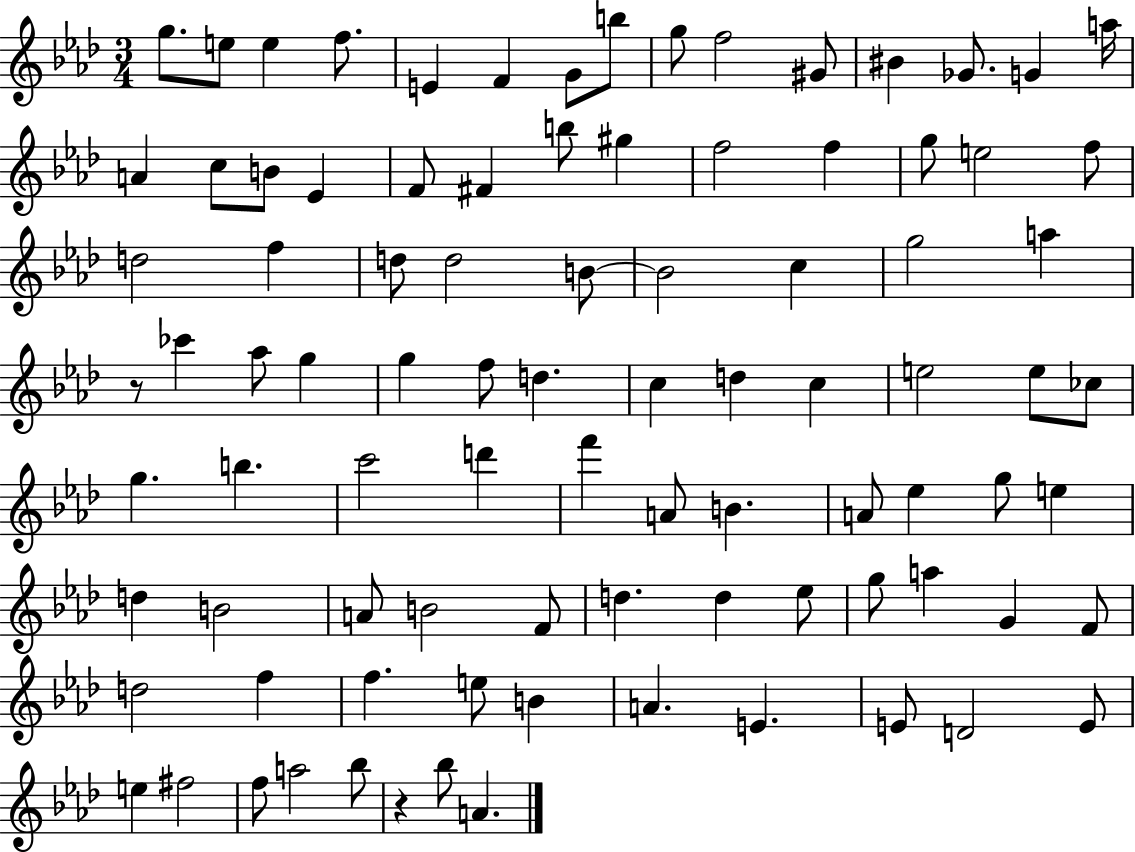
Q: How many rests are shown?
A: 2